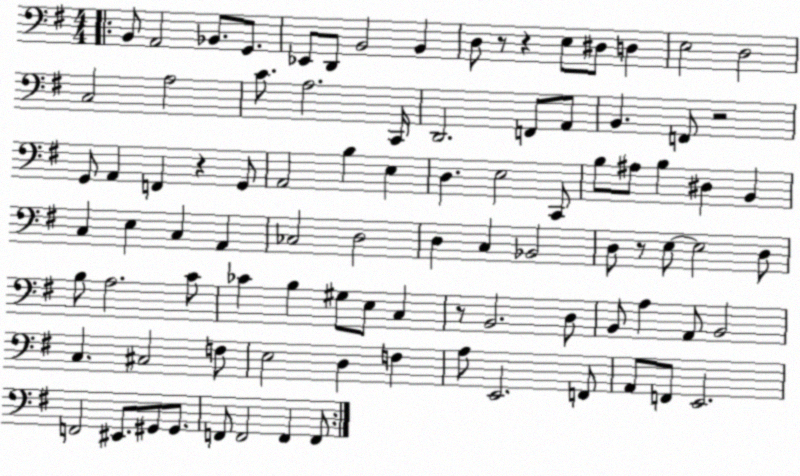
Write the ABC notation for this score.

X:1
T:
M:4/4
L:1/8
K:G clef=bass
|: B,, A,,4 _B,,3/2 G,,3/2 | _E,, D,, B,,4 B,,2 | D, z z2 E, ^D, =D,2 | E,4 D,4 |
C,4 A,4 | C3/2 A,6 C,,/2 | D,,6 =F,, A,, | B,,3 =F,, z4 |
G,, A,,2 =F,,2 z2 G,, | A,,4 B,2 E,2 | D,3 E,4 C,, | B, ^A, B,2 ^D,2 B,,2 |
C,2 E,2 C,2 A,,2 | _C,4 D,4 | D,2 C,2 _B,,4 | D, z E,- E,4 D, |
B, A,6 C | _C2 B,2 ^G, E, =C,2 | z B,,6 D, | B,, A,2 A,, B,,4 |
C,3 ^C,4 =F, | E,4 D,2 =F,2 | A, E,,6 =F,, | A,, =F,, E,,6 |
=F,,4 ^E,,3/2 ^G,, ^G,,3/2 | =F,, =F,,4 =F,,2 =F,, :|